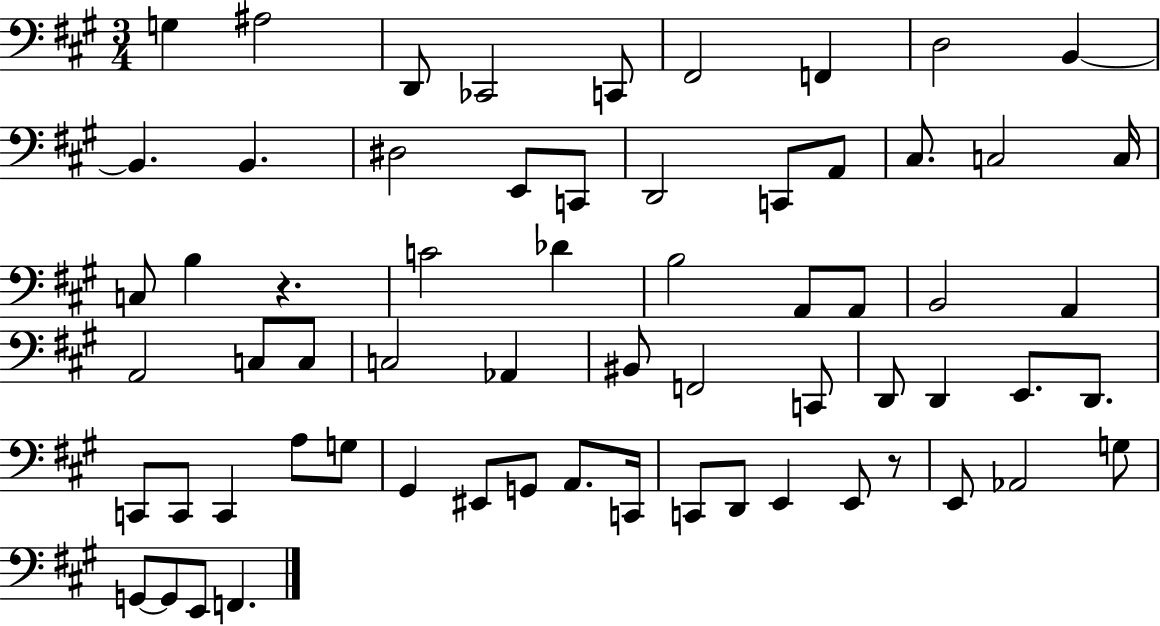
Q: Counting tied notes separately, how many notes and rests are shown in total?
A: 64